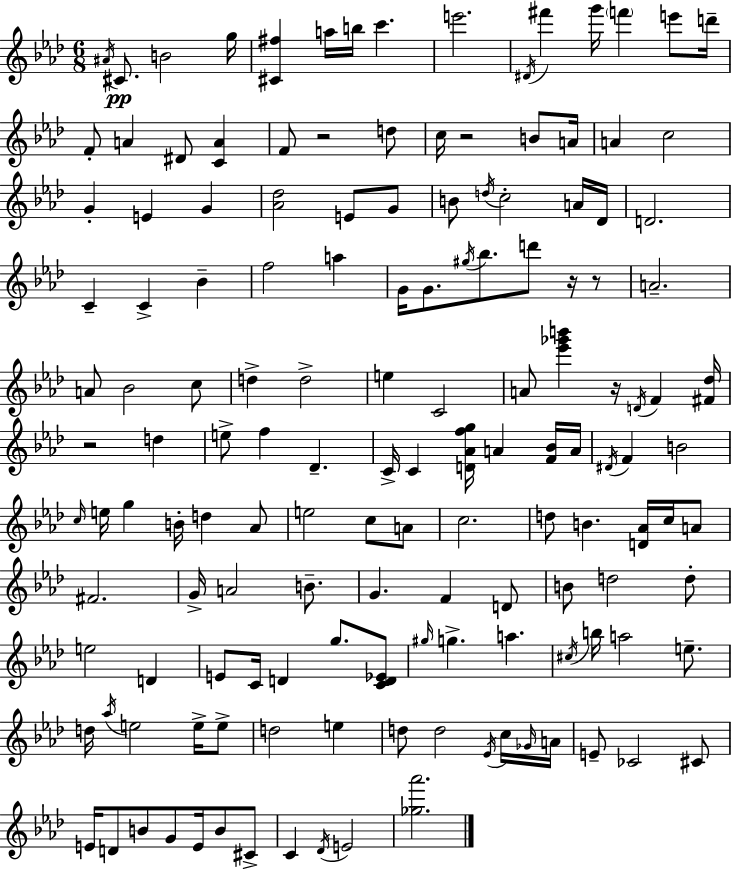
X:1
T:
M:6/8
L:1/8
K:Ab
{/^A/2} !pp!^C3/2 =B4 g/2 | [^C^f]2 =a/2 =b/2 =c'3 | =e'6 | {/^D/2} ^f'2 g'/2 =f'2 =e' !tenuto!=d'/2 |
.F =A2 ^D [C=A]2 | F z4 =d | c/2 z4 =B =A/2 | =A2 c4 |
.G2 =E2 G2 | [Ad]4 =E G | =B {/=d/2} .c4 =A/2 _D/2 | =D6 |
!tenuto!C2 !accent!C2 !tenuto!B2 | f4 =a2 | G/2 G3/2 {/^g/2} b3/2 =d' z/2 z | !tenuto!=A6 |
=A B4 c | !accent!=d2 !accent!=d4 | =e2 C4 | =A [e'_g'=b']2 z/2 {/=D/2} F2 [^F_d]/2 |
z4 =d2 | !accent!=e f2 !tenuto!D3 | !accent!C/2 C2 [=DAfg]/2 =A2 [FB]/2 =A/2 | {/^D/2} F2 =B4 |
{c/2} =e/2 g2 .=B/2 =d2 A | =e4 c =A | c6 | =d =B3 [=DA]/2 c/2 =A |
^F6 | !accent!G/2 =A4 !tenuto!=B3/2 | G3 F2 =D | =B =d4 .=d |
=e4 =D2 | =E C/2 =D2 g3/2 [C=D_E] | {^g/2} !accent!=g3 =a3 | {/^c/2} =b/2 =a4 !tenuto!=e3/2 |
=d/2 {/a/2} =e4 !accent!=e/2 !accent!=e | =d4 =e2 | =d =d4 {/E/2} c/2 {_G/2} =A/2 | !tenuto!=E _C4 ^C |
=E/2 =D =B G =E/2 =B !accent!^C | C2 {/D/2} =E4 | [_ga']6 |]